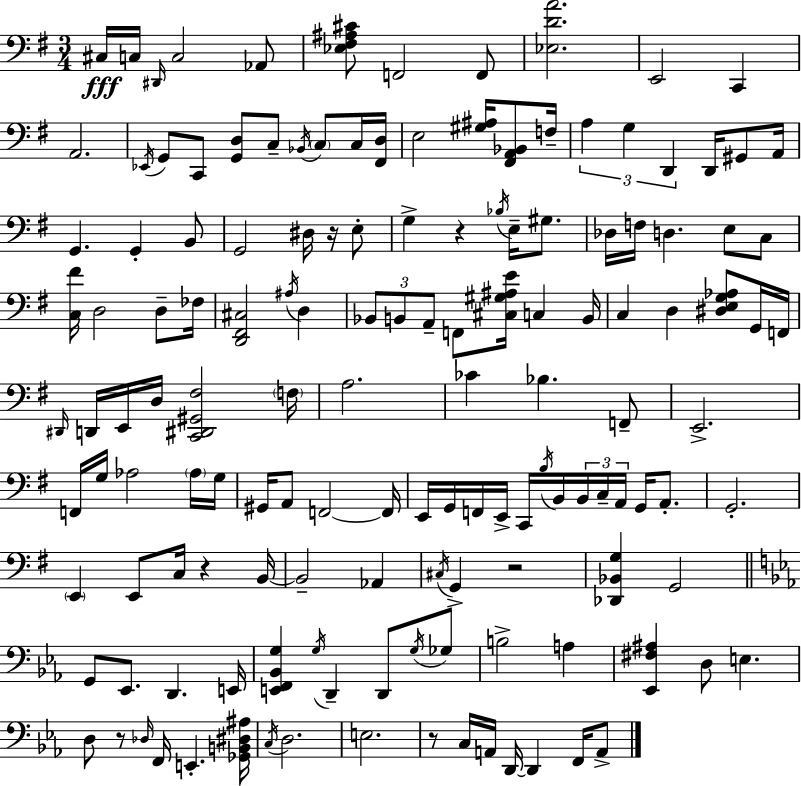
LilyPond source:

{
  \clef bass
  \numericTimeSignature
  \time 3/4
  \key e \minor
  cis16\fff c16 \grace { dis,16 } c2 aes,8 | <ees fis ais cis'>8 f,2 f,8 | <ees d' a'>2. | e,2 c,4 | \break a,2. | \acciaccatura { ees,16 } g,8 c,8 <g, d>8 c8-- \acciaccatura { bes,16 } \parenthesize c8 c16 <fis, d>16 | e2 <gis ais>16 <fis, a, bes,>8 f16-- | \tuplet 3/2 { a4 g4 d,4 } d,16 gis,8 a,16 | \break g,4. g,4-. b,8 | g,2 dis16 r16 e8-. | g4-> r4 \acciaccatura { bes16 } e16-- gis8. | des16 f16 d4. e8 c8 | \break <c fis'>16 d2 d8-- fes16 | <d, fis, cis>2 \acciaccatura { ais16 } d4 | \tuplet 3/2 { bes,8 b,8 a,8-- } f,8 <cis gis ais e'>16 c4 b,16 | c4 d4 <dis e g aes>8 g,16 f,16 | \break \grace { dis,16 } d,16 e,16 d16 <c, dis, gis, fis>2 \parenthesize f16 | a2. | ces'4 bes4. f,8-- | e,2.-> | \break f,16 g16 aes2 \parenthesize aes16 g16 | gis,16 a,8 f,2~ f,16 | e,16 g,16 f,16 e,16-> c,16 \acciaccatura { b16 } b,16 \tuplet 3/2 { b,16 c16-- a,16 } g,16 a,8.-. | g,2.-. | \break \parenthesize e,4 e,8 c16 r4 b,16~ | b,2-- aes,4 | \acciaccatura { cis16 } g,4-> r2 | <des, bes, g>4 g,2 | \break \bar "||" \break \key c \minor g,8 ees,8. d,4. e,16 | <e, f, bes, g>4 \acciaccatura { g16 } d,4-- d,8 \acciaccatura { g16 } ges8 | b2-> a4 | <ees, fis ais>4 d8 e4. | \break d8 r8 \grace { des16 } f,16 e,4.-. <ges, b, dis ais>16 | \acciaccatura { c16 } d2. | e2. | r8 c16 a,16 d,16~ d,4 f,16 a,8-> | \break \bar "|."
}